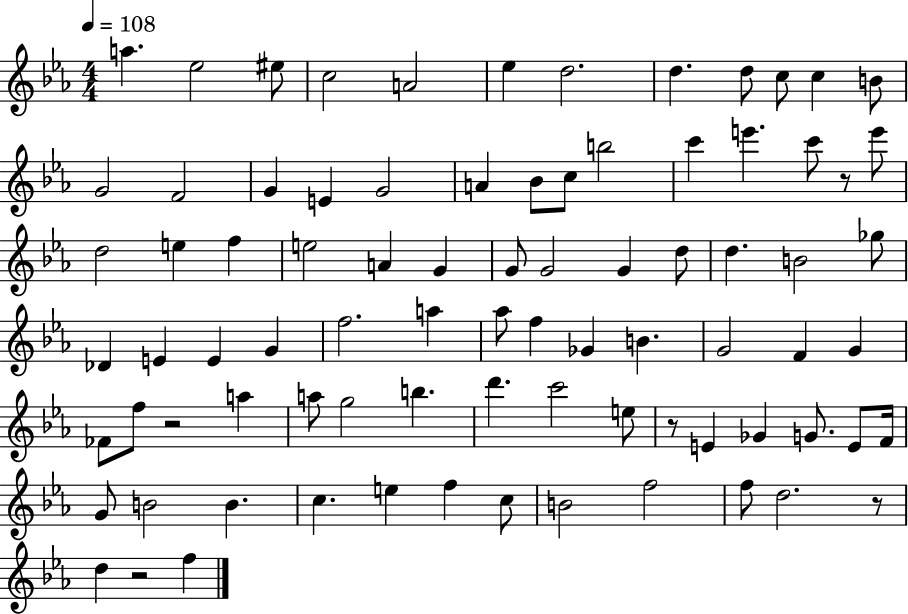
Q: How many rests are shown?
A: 5